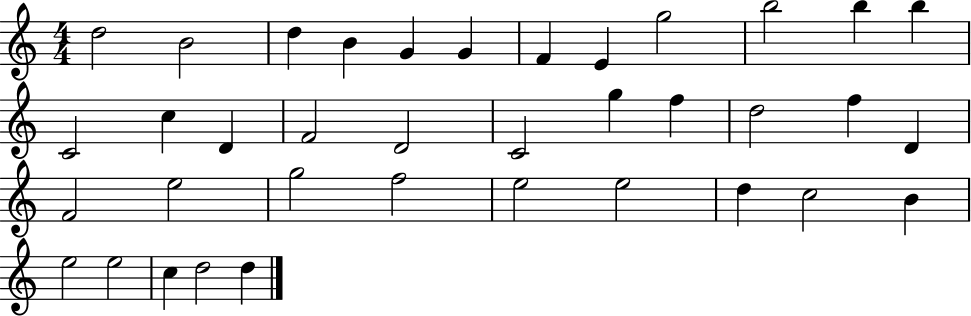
D5/h B4/h D5/q B4/q G4/q G4/q F4/q E4/q G5/h B5/h B5/q B5/q C4/h C5/q D4/q F4/h D4/h C4/h G5/q F5/q D5/h F5/q D4/q F4/h E5/h G5/h F5/h E5/h E5/h D5/q C5/h B4/q E5/h E5/h C5/q D5/h D5/q